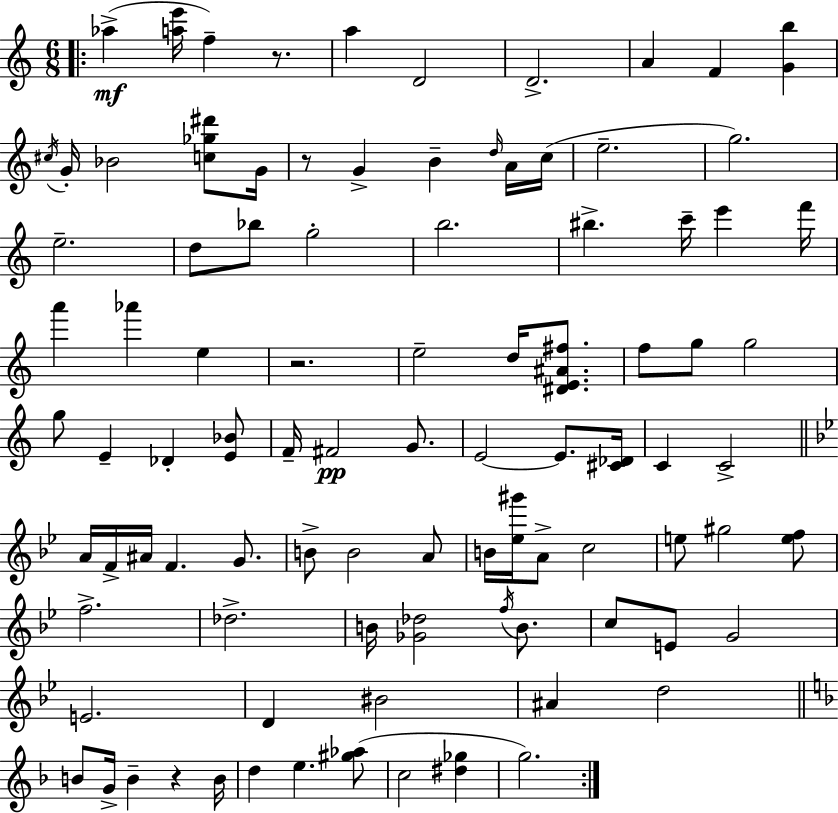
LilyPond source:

{
  \clef treble
  \numericTimeSignature
  \time 6/8
  \key a \minor
  \repeat volta 2 { \bar ".|:" aes''4->(\mf <a'' e'''>16 f''4--) r8. | a''4 d'2 | d'2.-> | a'4 f'4 <g' b''>4 | \break \acciaccatura { cis''16 } g'16-. bes'2 <c'' ges'' dis'''>8 g'16 | r8 g'4-> b'4-- \grace { d''16 } a'16 c''16( | e''2.-- | g''2.) | \break e''2.-- | d''8 bes''8 g''2-. | b''2. | bis''4.-> c'''16-- e'''4 f'''16 | \break a'''4 aes'''4 e''4 | r2. | e''2-- d''16 <dis' e' ais' fis''>8. | f''8 g''8 g''2 | \break g''8 e'4-- des'4-. <e' bes'>8 | f'16-- fis'2\pp g'8. | e'2~ e'8. <cis' des'>16 | c'4 c'2-> | \break \bar "||" \break \key g \minor a'16 f'16-> ais'16 f'4. g'8. | b'8-> b'2 a'8 | b'16 <ees'' gis'''>16 a'8-> c''2 | e''8 gis''2 <e'' f''>8 | \break f''2.-> | des''2.-> | b'16 <ges' des''>2 \acciaccatura { f''16 } b'8. | c''8 e'8 g'2 | \break e'2. | d'4 bis'2 | ais'4 d''2 | \bar "||" \break \key f \major b'8 g'16-> b'4-- r4 b'16 | d''4 e''4. <gis'' aes''>8( | c''2 <dis'' ges''>4 | g''2.) | \break }
}